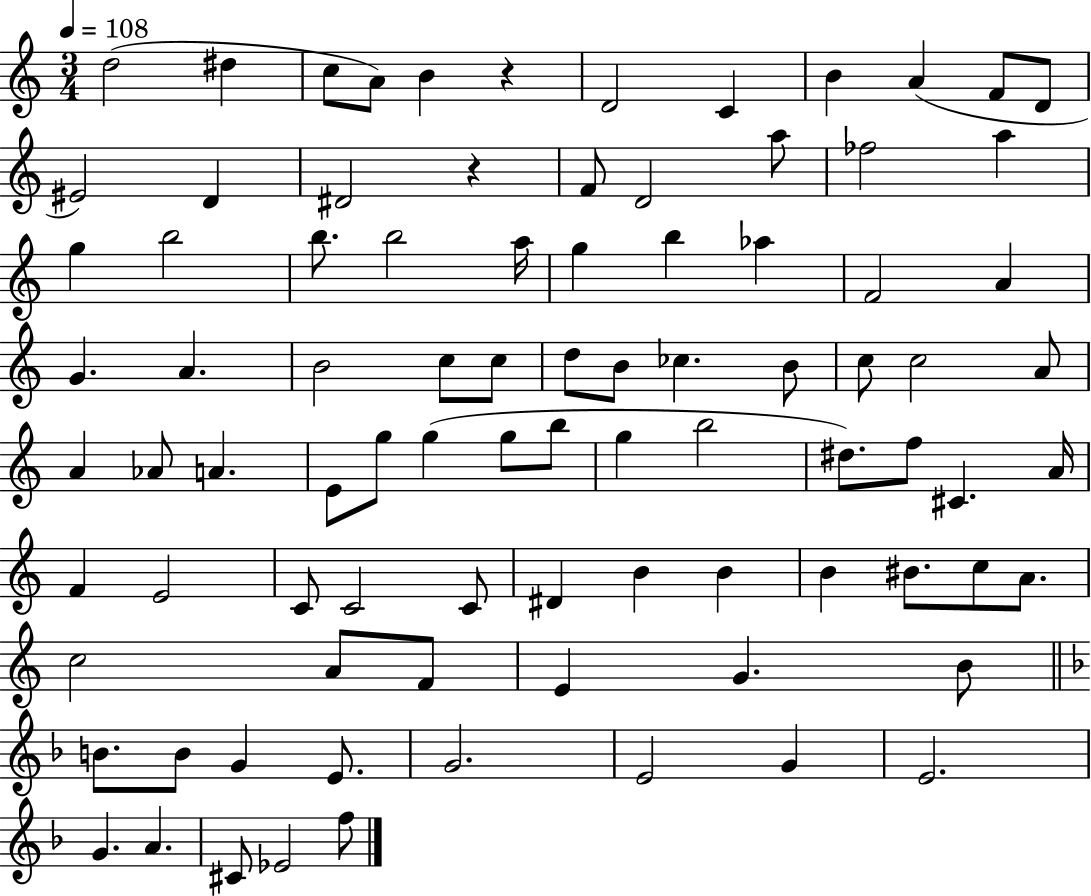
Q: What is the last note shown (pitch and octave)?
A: F5